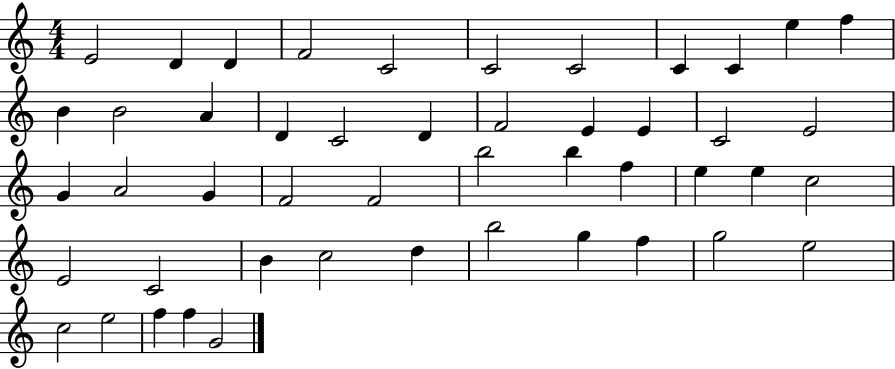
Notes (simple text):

E4/h D4/q D4/q F4/h C4/h C4/h C4/h C4/q C4/q E5/q F5/q B4/q B4/h A4/q D4/q C4/h D4/q F4/h E4/q E4/q C4/h E4/h G4/q A4/h G4/q F4/h F4/h B5/h B5/q F5/q E5/q E5/q C5/h E4/h C4/h B4/q C5/h D5/q B5/h G5/q F5/q G5/h E5/h C5/h E5/h F5/q F5/q G4/h